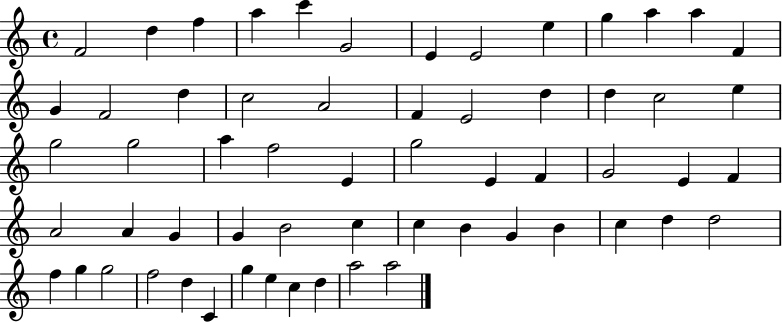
{
  \clef treble
  \time 4/4
  \defaultTimeSignature
  \key c \major
  f'2 d''4 f''4 | a''4 c'''4 g'2 | e'4 e'2 e''4 | g''4 a''4 a''4 f'4 | \break g'4 f'2 d''4 | c''2 a'2 | f'4 e'2 d''4 | d''4 c''2 e''4 | \break g''2 g''2 | a''4 f''2 e'4 | g''2 e'4 f'4 | g'2 e'4 f'4 | \break a'2 a'4 g'4 | g'4 b'2 c''4 | c''4 b'4 g'4 b'4 | c''4 d''4 d''2 | \break f''4 g''4 g''2 | f''2 d''4 c'4 | g''4 e''4 c''4 d''4 | a''2 a''2 | \break \bar "|."
}